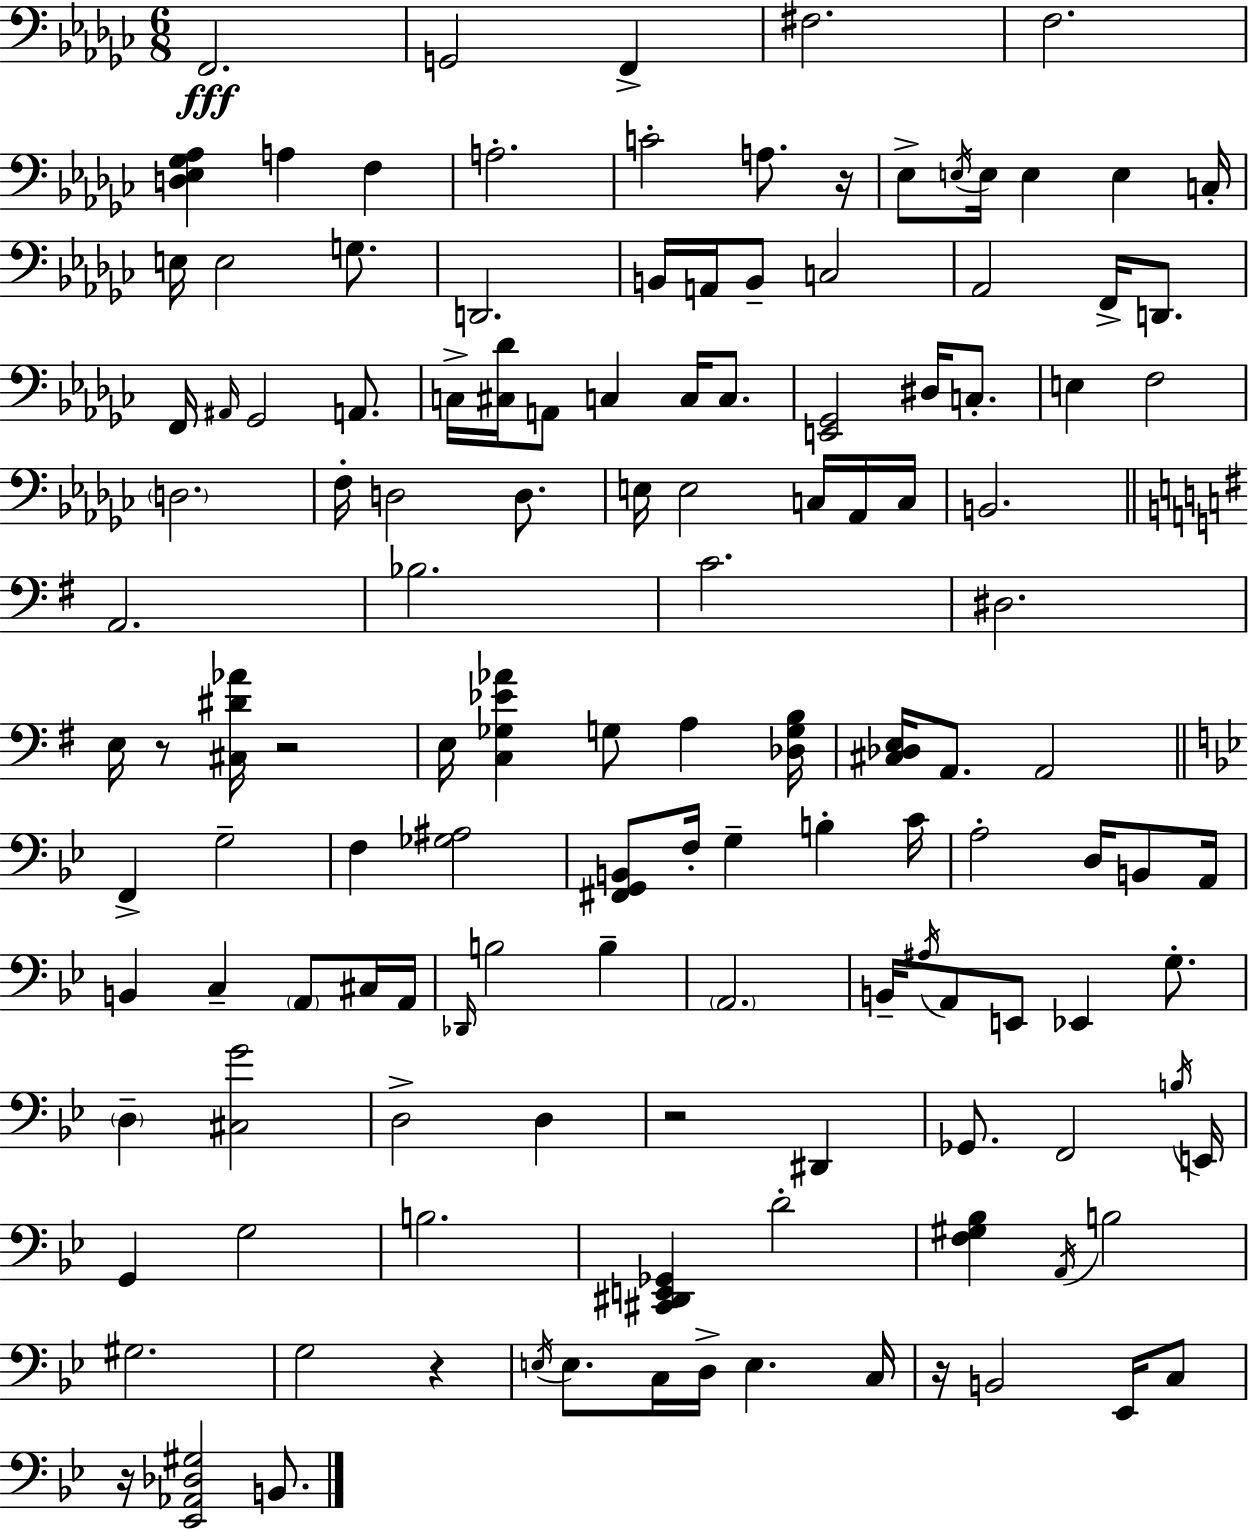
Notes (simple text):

F2/h. G2/h F2/q F#3/h. F3/h. [D3,Eb3,Gb3,Ab3]/q A3/q F3/q A3/h. C4/h A3/e. R/s Eb3/e {E3/s} E3/s E3/q E3/q C3/s E3/s E3/h G3/e. D2/h. B2/s A2/s B2/e C3/h Ab2/h F2/s D2/e. F2/s {A#2/s} Gb2/h A2/e. C3/s [C#3,Db4]/s A2/e C3/q C3/s C3/e. [E2,Gb2]/h D#3/s C3/e. E3/q F3/h D3/h. F3/s D3/h D3/e. E3/s E3/h C3/s Ab2/s C3/s B2/h. A2/h. Bb3/h. C4/h. D#3/h. E3/s R/e [C#3,D#4,Ab4]/s R/h E3/s [C3,Gb3,Eb4,Ab4]/q G3/e A3/q [Db3,G3,B3]/s [C#3,Db3,E3]/s A2/e. A2/h F2/q G3/h F3/q [Gb3,A#3]/h [F#2,G2,B2]/e F3/s G3/q B3/q C4/s A3/h D3/s B2/e A2/s B2/q C3/q A2/e C#3/s A2/s {Db2/s} B3/h B3/q A2/h. B2/s {A#3/s} A2/e E2/e Eb2/q G3/e. D3/q [C#3,G4]/h D3/h D3/q R/h D#2/q Gb2/e. F2/h {B3/s} E2/s G2/q G3/h B3/h. [C#2,D#2,E2,Gb2]/q D4/h [F3,G#3,Bb3]/q {A2/s} B3/h G#3/h. G3/h R/q {E3/s} E3/e. C3/s D3/s E3/q. C3/s R/s B2/h Eb2/s C3/e R/s [Eb2,Ab2,Db3,G#3]/h B2/e.